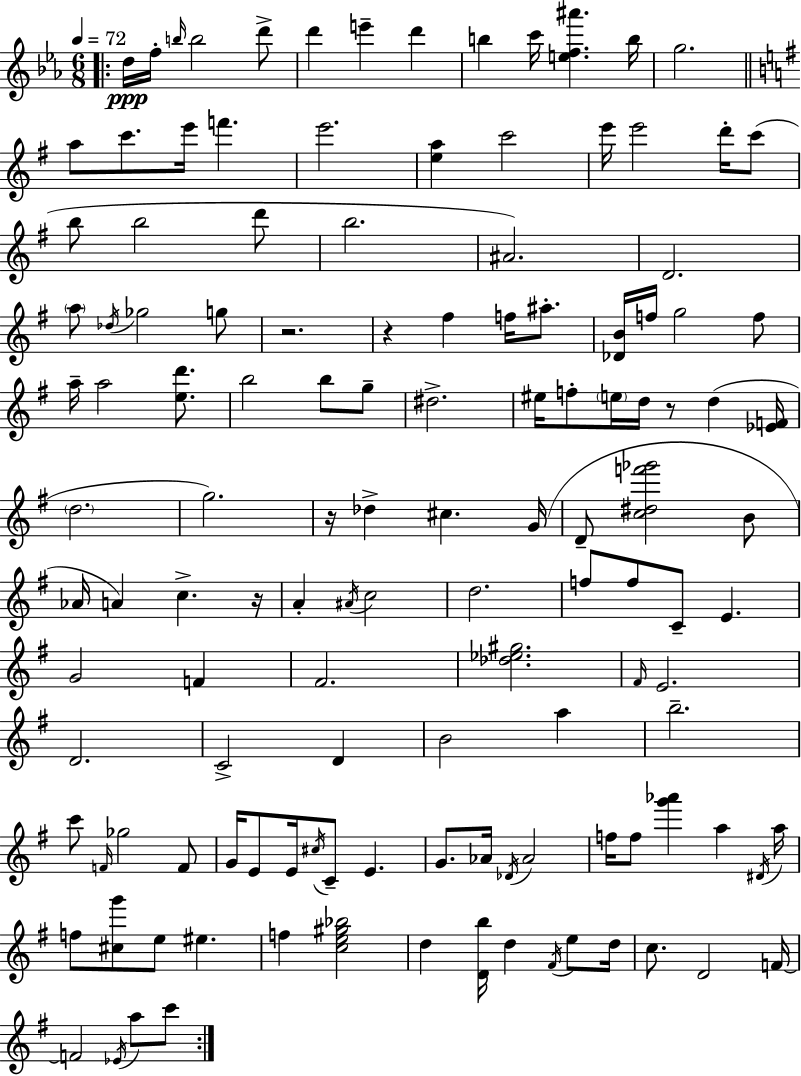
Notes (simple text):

D5/s F5/s {B5/s} B5/h D6/e D6/q E6/q D6/q B5/q C6/s [E5,F5,A#6]/q. B5/s G5/h. A5/e C6/e. E6/s F6/q. E6/h. [E5,A5]/q C6/h E6/s E6/h D6/s C6/e B5/e B5/h D6/e B5/h. A#4/h. D4/h. A5/e {Db5/s} Gb5/h G5/e R/h. R/q F#5/q F5/s A#5/e. [Db4,B4]/s F5/s G5/h F5/e A5/s A5/h [E5,D6]/e. B5/h B5/e G5/e D#5/h. E#5/s F5/e E5/s D5/s R/e D5/q [Eb4,F4]/s D5/h. G5/h. R/s Db5/q C#5/q. G4/s D4/e [C5,D#5,F6,Gb6]/h B4/e Ab4/s A4/q C5/q. R/s A4/q {A#4/s} C5/h D5/h. F5/e F5/e C4/e E4/q. G4/h F4/q F#4/h. [Db5,Eb5,G#5]/h. {F#4/s} E4/h. D4/h. C4/h D4/q B4/h A5/q B5/h. C6/e {F4/s} Gb5/h F4/e G4/s E4/e E4/s {C#5/s} C4/e E4/q. G4/e. Ab4/s {Db4/s} Ab4/h F5/s F5/e [G6,Ab6]/q A5/q {D#4/s} A5/s F5/e [C#5,G6]/e E5/e E#5/q. F5/q [C5,E5,G#5,Bb5]/h D5/q [D4,B5]/s D5/q {F#4/s} E5/e D5/s C5/e. D4/h F4/s F4/h {Eb4/s} A5/e C6/e